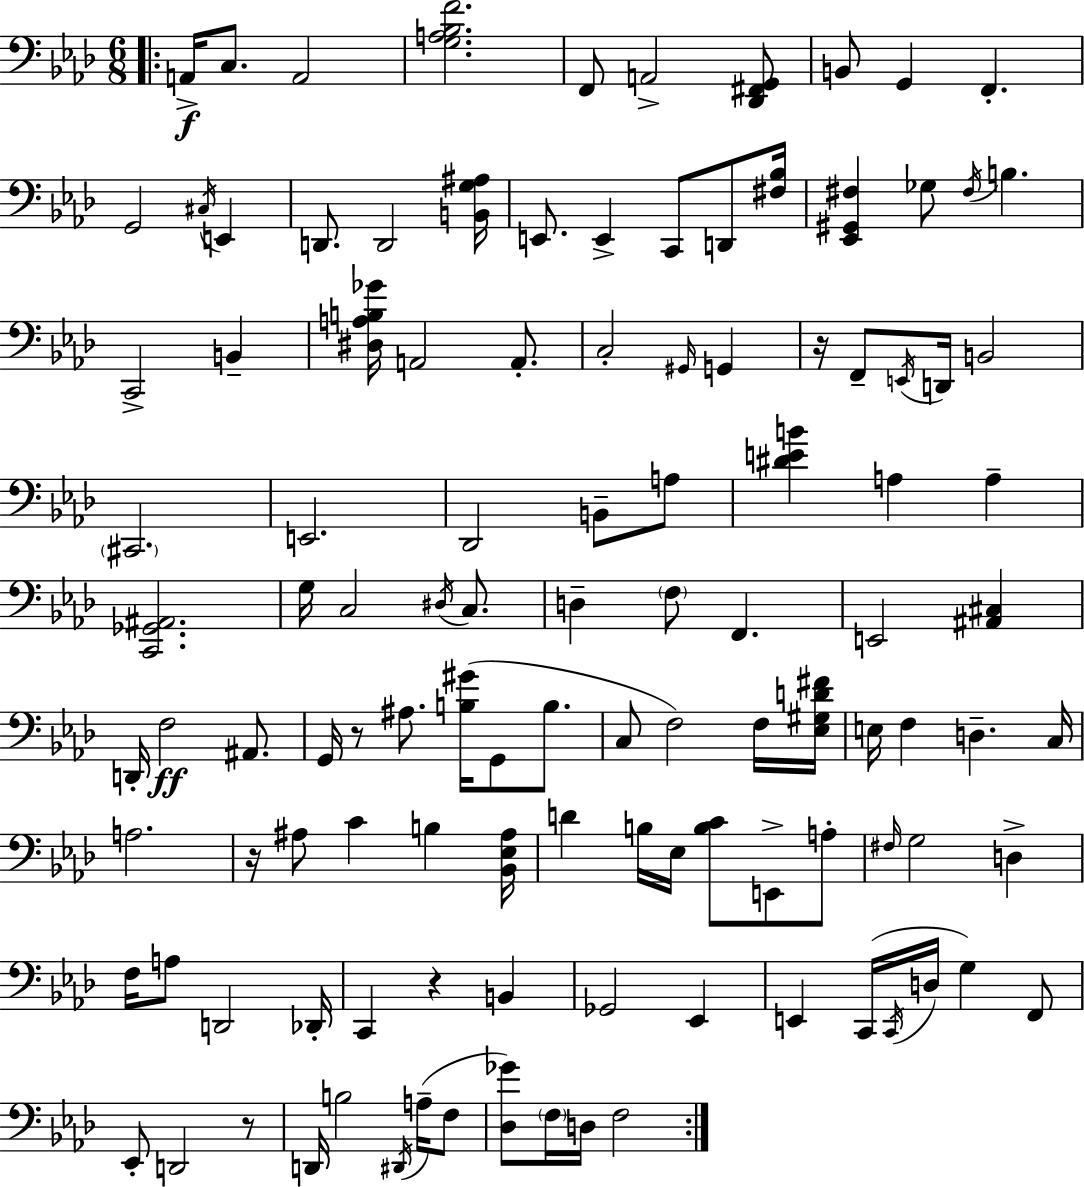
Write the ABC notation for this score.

X:1
T:
M:6/8
L:1/8
K:Fm clef=bass
|: !f!!accent!=A,,/2 C,3/2 =A,,4 | [G,=A,B,F]6 | F,, !accent!=A,,4 [D,,^F,,G,,] | =B,, G,,2 .F,,3 |
G,,4 {/^C,/2} =E,,2 | =D,,3/2 =D,,4 [=B,,G,^A,]/2 | =E,,3/2 !accent!=E,,2 C,, =D,, [^F,B,]/2 | [E,,^G,,^F,]2 _G, {/^F,/2} =B,3 |
!accent!C,,4 !tenuto!=B,,2 | [^D,=A,=B,_G]/2 =A,,4 .=A,,3/2 | .C,4 {^G,,/2} =G,,2 | z/2 !tenuto!F,, {/=E,,/2} =D,,/2 =B,,4 |
^C,,6 | =E,,6 | D,,4 !tenuto!=B,, =A, | [^D=E=B]2 =A,2 !tenuto!=A,2 |
[C,,_G,,^A,,]6 | G,/2 C,4 {/^D,/2} C,3/2 | !tenuto!=D,2 F, F,,3 | =E,,4 [^A,,^C,]2 |
.=D,,/2 !ff!F,4 ^A,,3/2 | G,,/2 z ^A,3/2 ([=B,^G]/2 =G,, =B,3/2 | C, F,4) F,/2 [E,^G,=D^F]/2 | =E,/2 F,2 !tenuto!=D,3 C,/2 |
=A,6 | z/2 ^A, C2 =B,2 [_B,,E,^A,]/2 | =D2 =B,/2 E,/2 [=B,C] !accent!=E,, .=A, | {^F,/2} G,4 !accent!=D,2 |
F,/2 =A, =D,,4 ._D,,/2 | C,,2 z2 =B,,2 | _G,,4 E,,2 | =E,,2 (C,,/2 {/C,,/2} =D,/2 G,2) F,, |
.E,, =D,,4 z | =D,,/2 =B,4 {/^D,,/2} (!tenuto!=A,/2 F, | [D,_G]) F,/2 =D,/2 F,4 :|